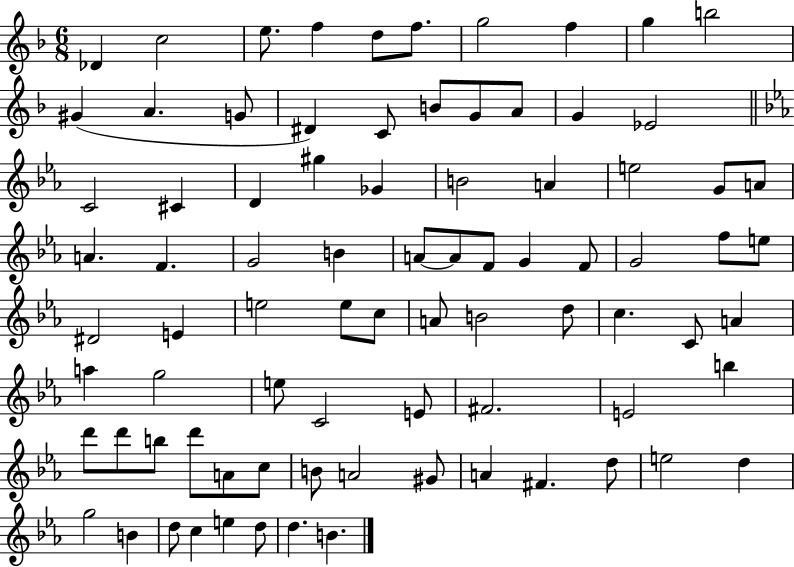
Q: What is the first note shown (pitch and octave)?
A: Db4